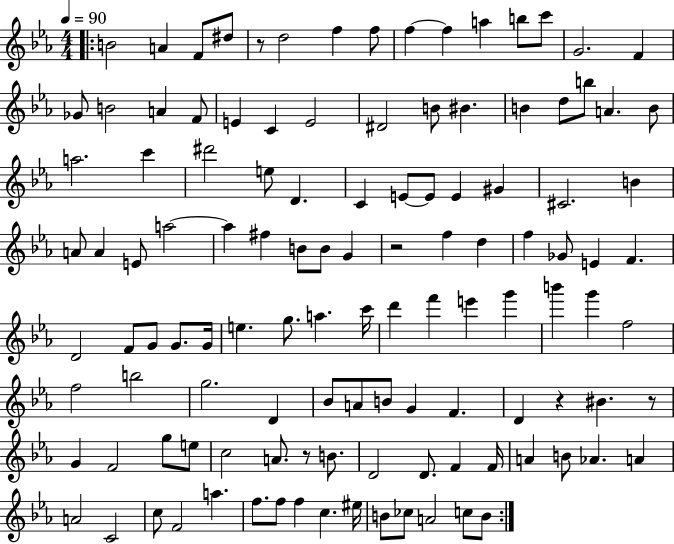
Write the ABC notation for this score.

X:1
T:
M:4/4
L:1/8
Q:1/4=90
K:Eb
|: =B4 =A2 F ^d | z d4 f2 f | f2- f2 =a2 =b c' | G6 F2 |
_G =B4 =A2 F | =E2 C2 =E4 | ^D4 =B ^B3 | =B2 d =b =A3 =B |
=a6 c'2 | ^d'4 =e =D3 | C2 =E- =E =E2 ^G2 | ^C6 =B2 |
=A =A2 =E =a4- | =a2 ^f2 =B =B G2 | z4 f2 d2 | f2 _G =E2 F3 |
D4 F G G3/2 G/2 | =e3 g3/2 =a3 c'/2 | d'2 f'2 =e'2 g'2 | =b'2 g'2 f4 |
f4 =b4 | g6 D2 | B =A =B G2 F3 | D2 z2 ^B3 z |
G2 F4 g =e | c4 =A3/2 z =B3/2 | D4 D3/2 F2 F/2 | =A2 =B _A3 =A2 |
=A4 C4 | c F4 =a3 | f3/2 f f2 c3 ^e/2 | =B _c =A4 =c =B :|